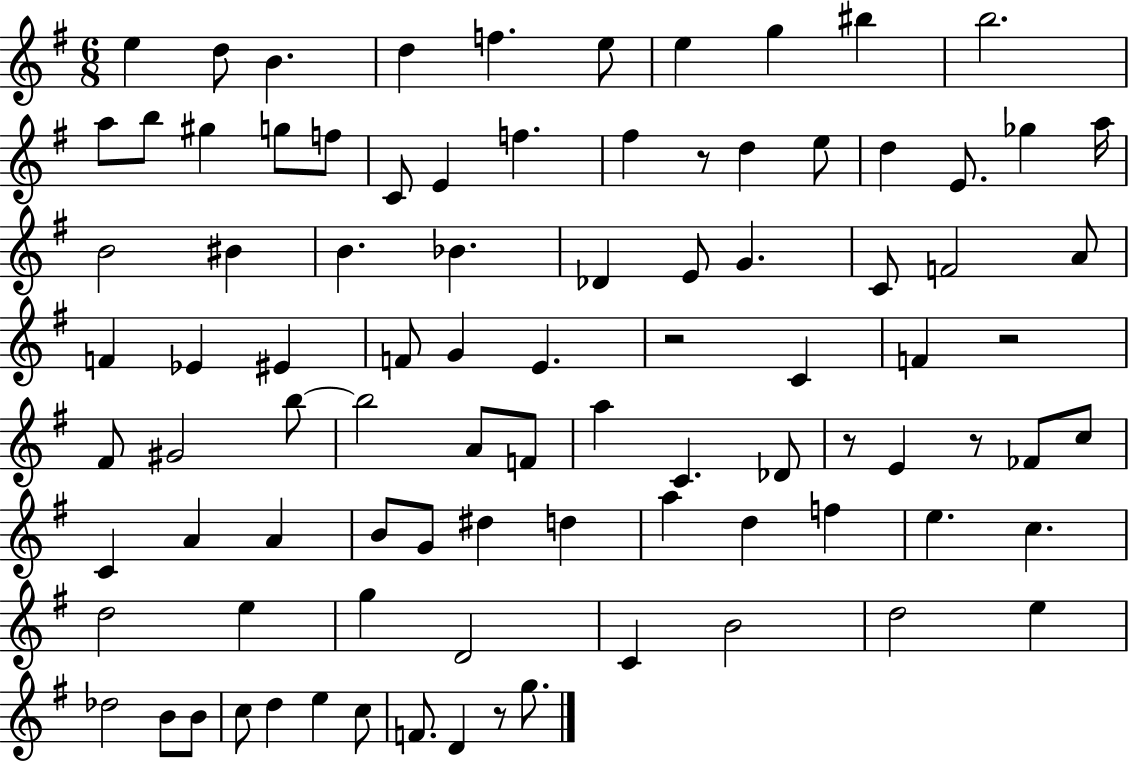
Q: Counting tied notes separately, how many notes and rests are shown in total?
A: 91